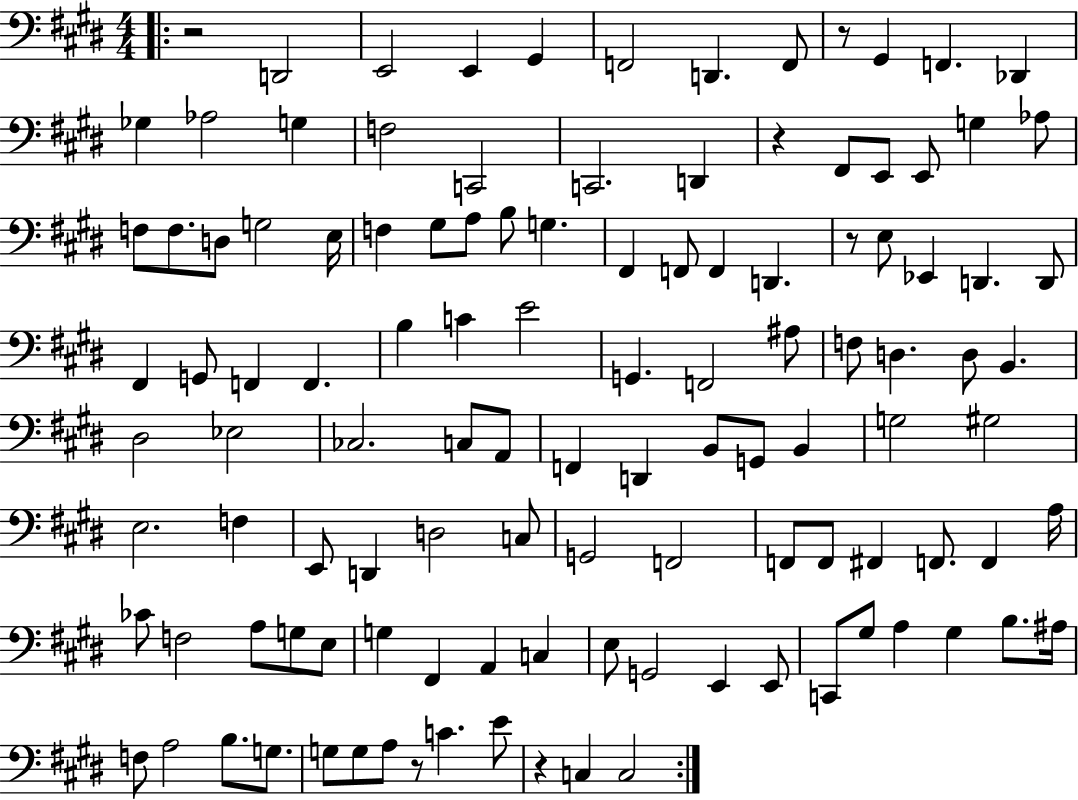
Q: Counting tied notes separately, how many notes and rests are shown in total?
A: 116